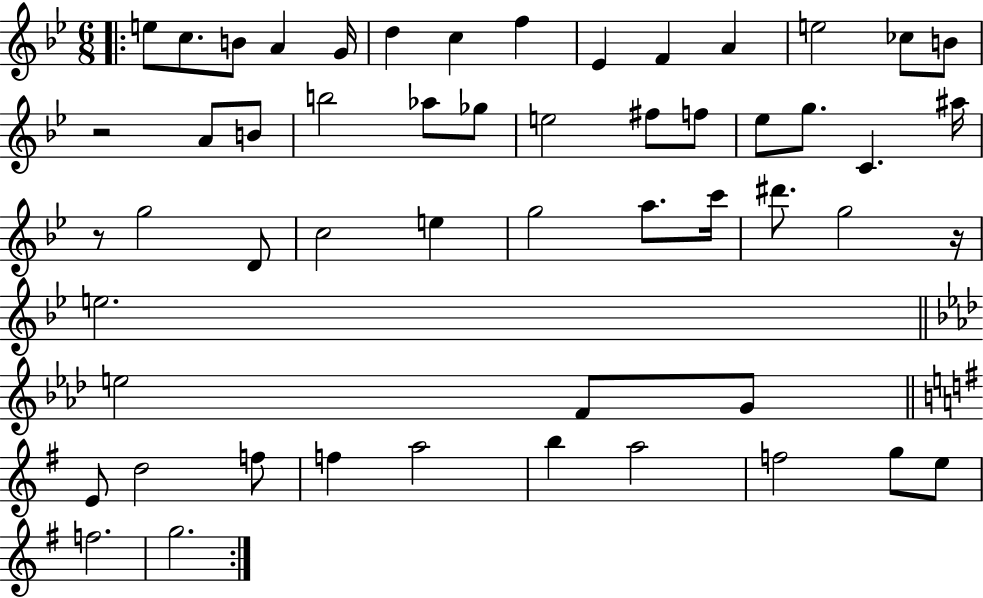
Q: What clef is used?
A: treble